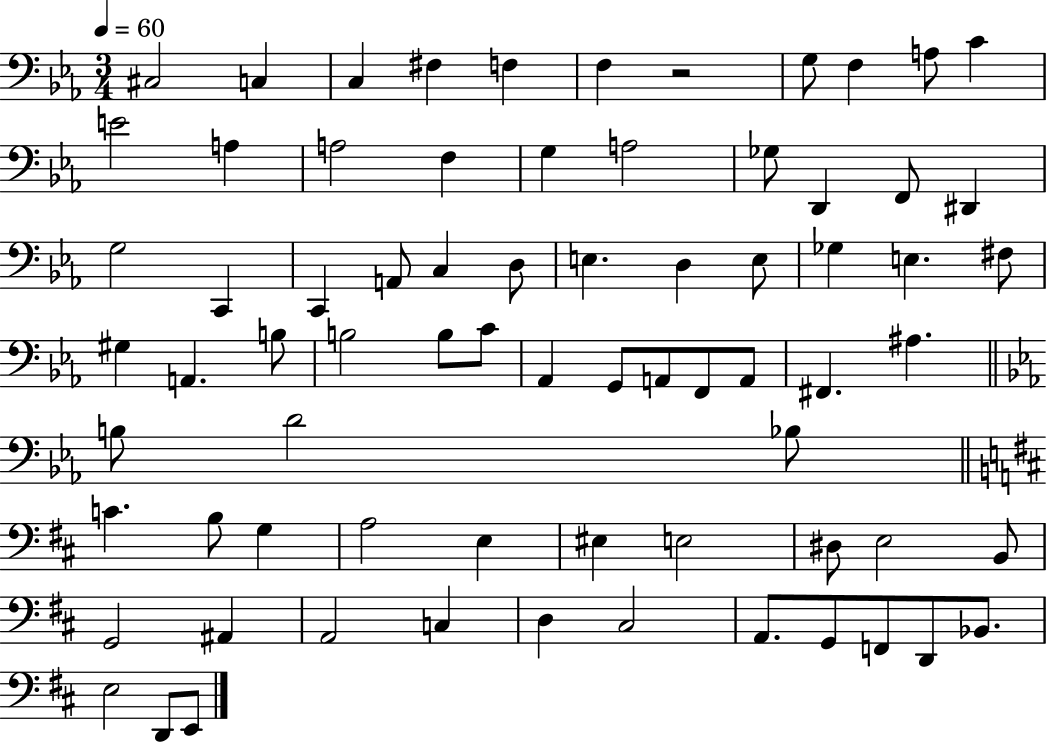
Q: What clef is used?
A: bass